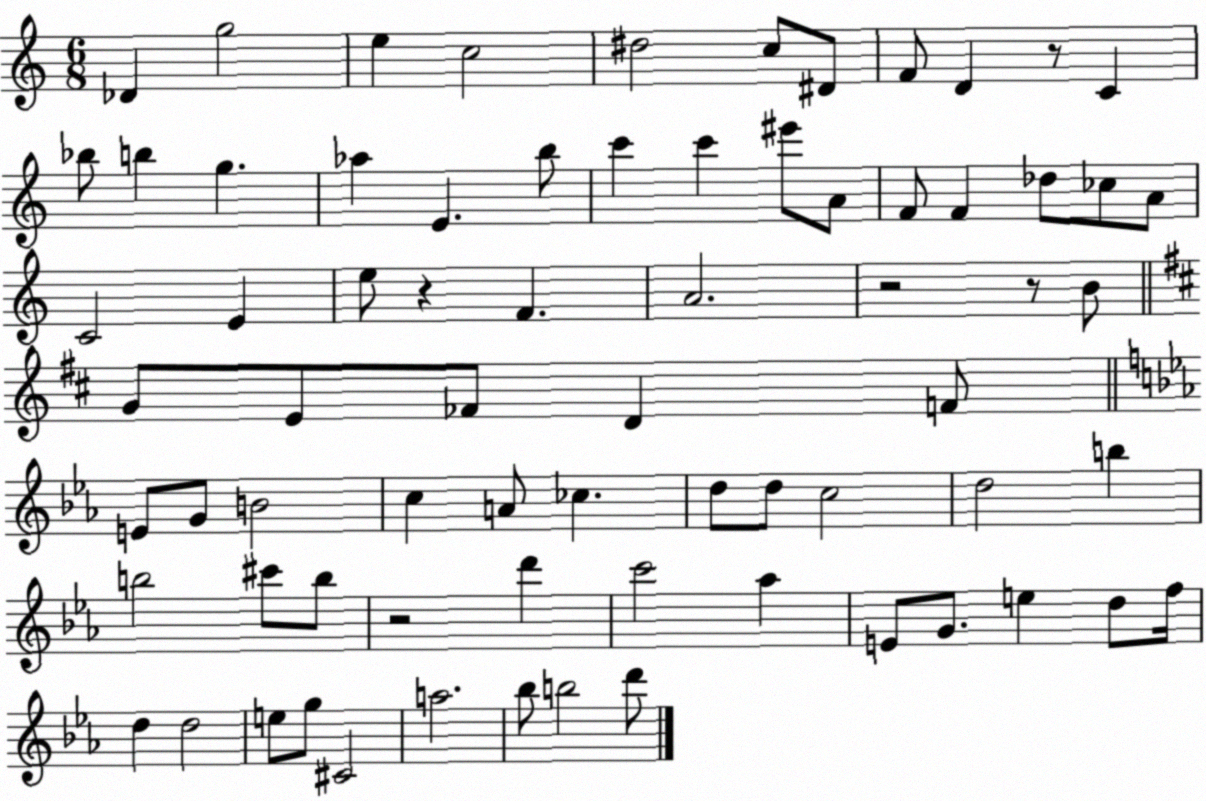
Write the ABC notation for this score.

X:1
T:
M:6/8
L:1/8
K:C
_D2 g4 | e2 c4 | ^d4 c ^D | F D2 z C2 |
_b =b2 g3 | _a2 E3 b | c'2 c'2 ^e' A | F F2 _d _c A |
C4 E2 | e z2 F3 | A6 | z4 z B ||
K:D
G E _F D2 =F ||
K:Cm
=E G =B4 | c2 =A _c3 | d d c4 | d4 =b2 |
=b4 ^c' =b | z4 d'2 | c'4 a2 | =E G3/2 =e2 d f/2 |
d2 d4 | =e g ^C4 | =a6 | b =b4 d' |]